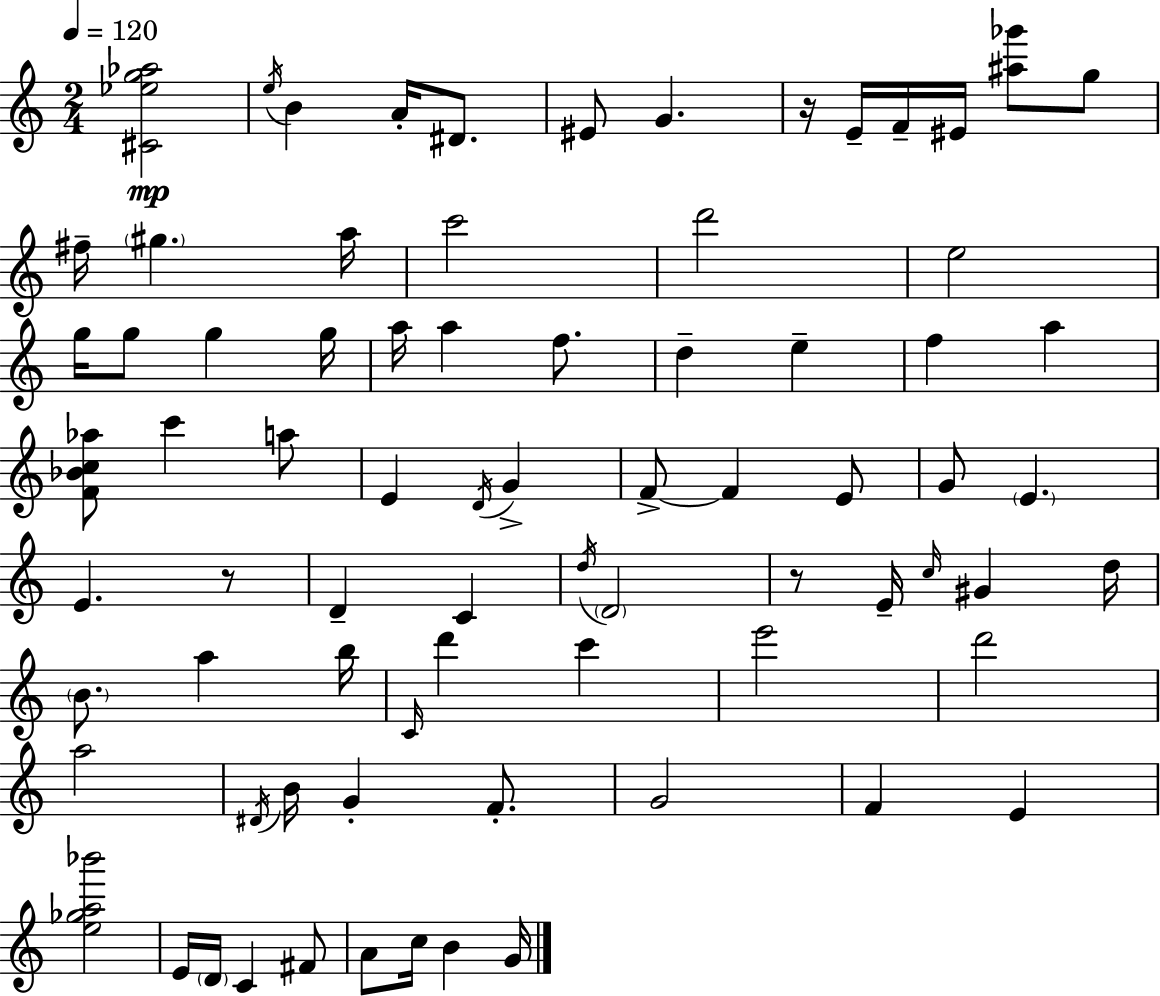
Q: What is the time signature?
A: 2/4